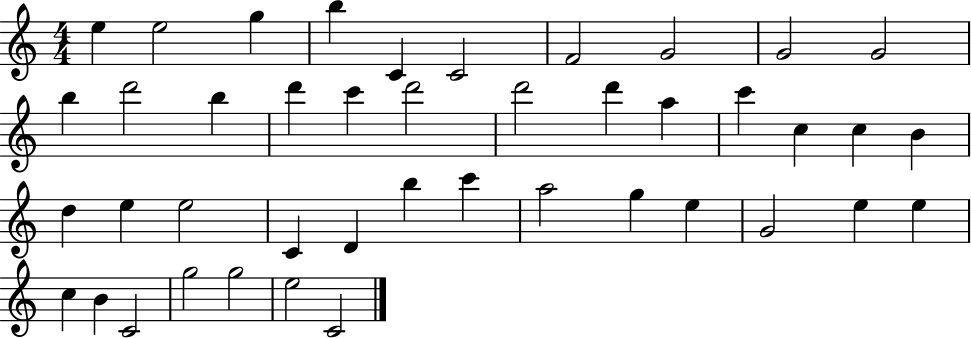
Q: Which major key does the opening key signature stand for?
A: C major